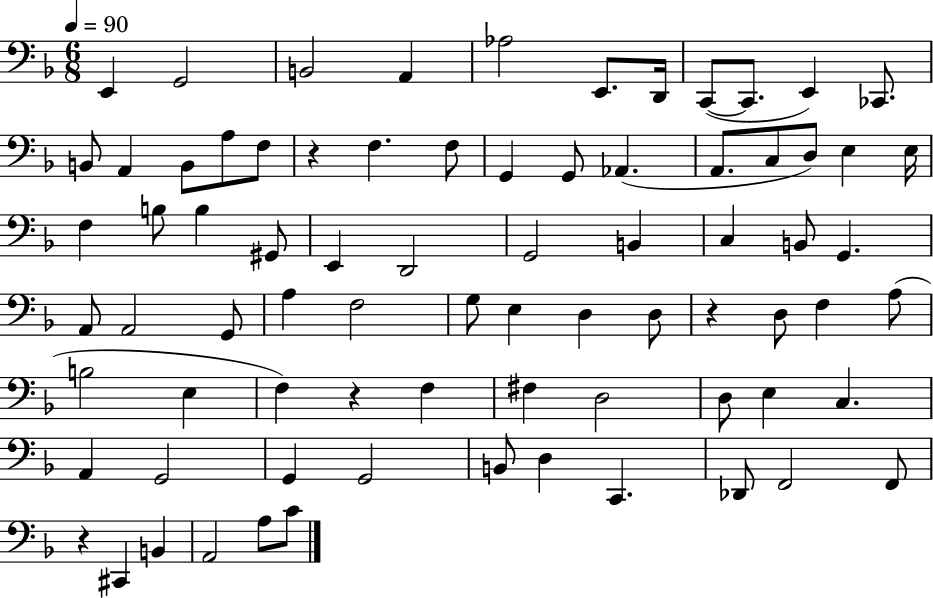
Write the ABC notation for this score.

X:1
T:
M:6/8
L:1/8
Q:1/4=90
K:F clef=bass
E,,2 G,,4 | =B,,4 A,,2 | _A,4 E,,3/2 D,,/2 | (C,,- C,,3/2 E,,2) _C,,3/2 |
=B,, A,,2 =B,, A, F, | z2 F,3 F, | G,,2 G,, (_A,,3 | A,,3/2 C, D,) E,2 E,/2 |
F,2 =B, =B,2 ^G,, | E,,2 D,,4 | G,,4 =B,,2 | C,2 =B,, G,,3 |
A,, A,,4 G,, | A,2 F,4 | G, E,2 D,2 D, | z2 D, F,2 (A, |
=B,4 E,2 | F,2) z2 F,2 | ^F,2 D,4 | D, E,2 C,3 |
A,,2 G,,4 | G,,2 G,,4 | =B,, D,2 C,,3 | _D,, F,,4 F,, |
z2 ^C,,2 =B,,2 | A,,4 A, C |]